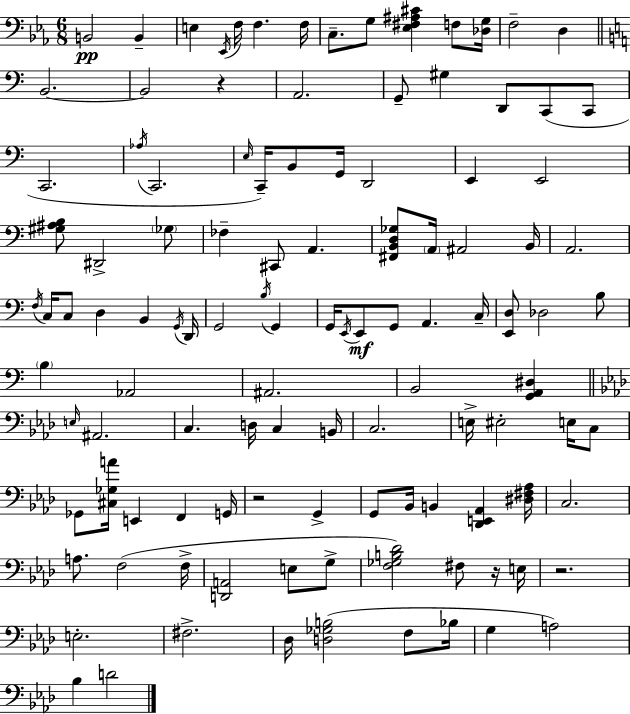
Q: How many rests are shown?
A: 4